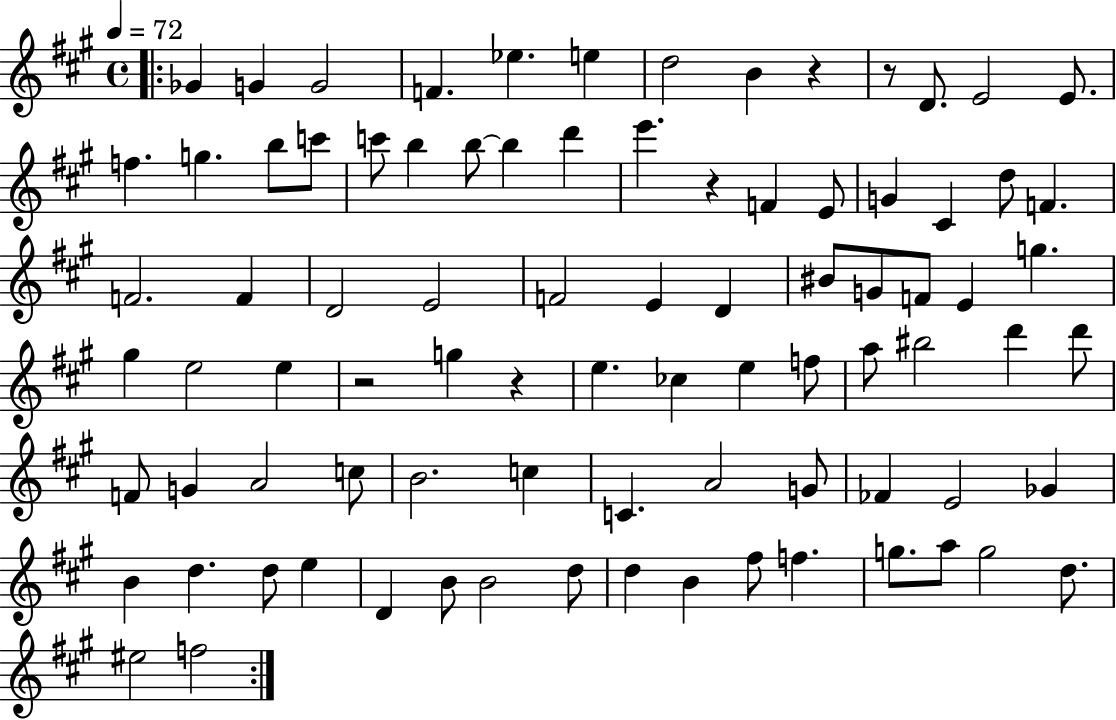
X:1
T:
M:C
L:1/8
Q:1/4=72
K:A
|: _G2 =G2 =G4 | =F3 _e3 =e2 | d4 B2 z2 | z D3/2 E4 E3/2 |
=f3 =g3 b =c' | =c' b2 b- b2 d'2 | e'3 z2 =F2 E | =G2 C2 d =F3 |
=F6 =F2 | D4 E4 | =F4 E2 D2 | ^B =G =F E2 =g3 |
g2 e4 e2 | z4 =g2 z2 | e3 _c2 e2 =f | a ^b4 d'2 d' |
=F =G2 A4 =c | B6 =c2 | =C3 A4 =G | _F2 E4 _G2 |
B2 d3 d e2 | D2 B B4 d | d2 B2 f =f3 | =g3/2 a =g4 d3/2 |
^e4 =f4 :|